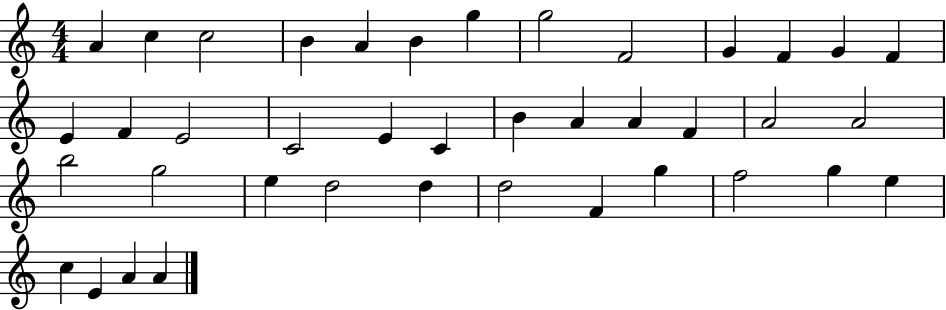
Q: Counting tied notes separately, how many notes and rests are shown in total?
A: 40